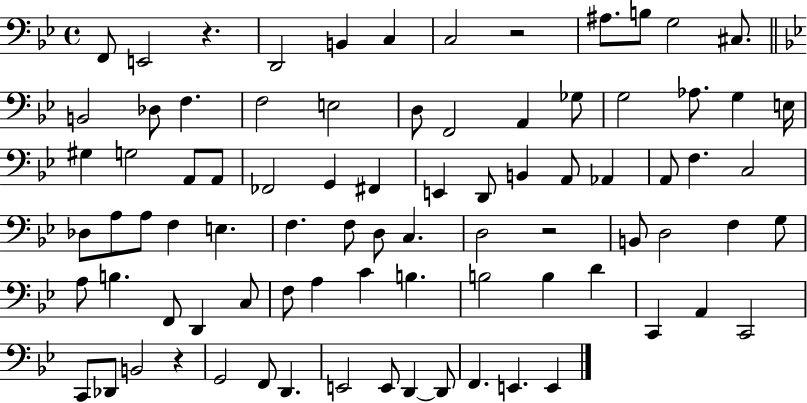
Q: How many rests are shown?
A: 4